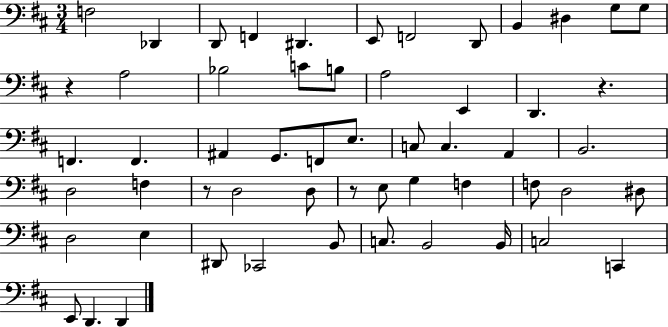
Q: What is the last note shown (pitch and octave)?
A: D2